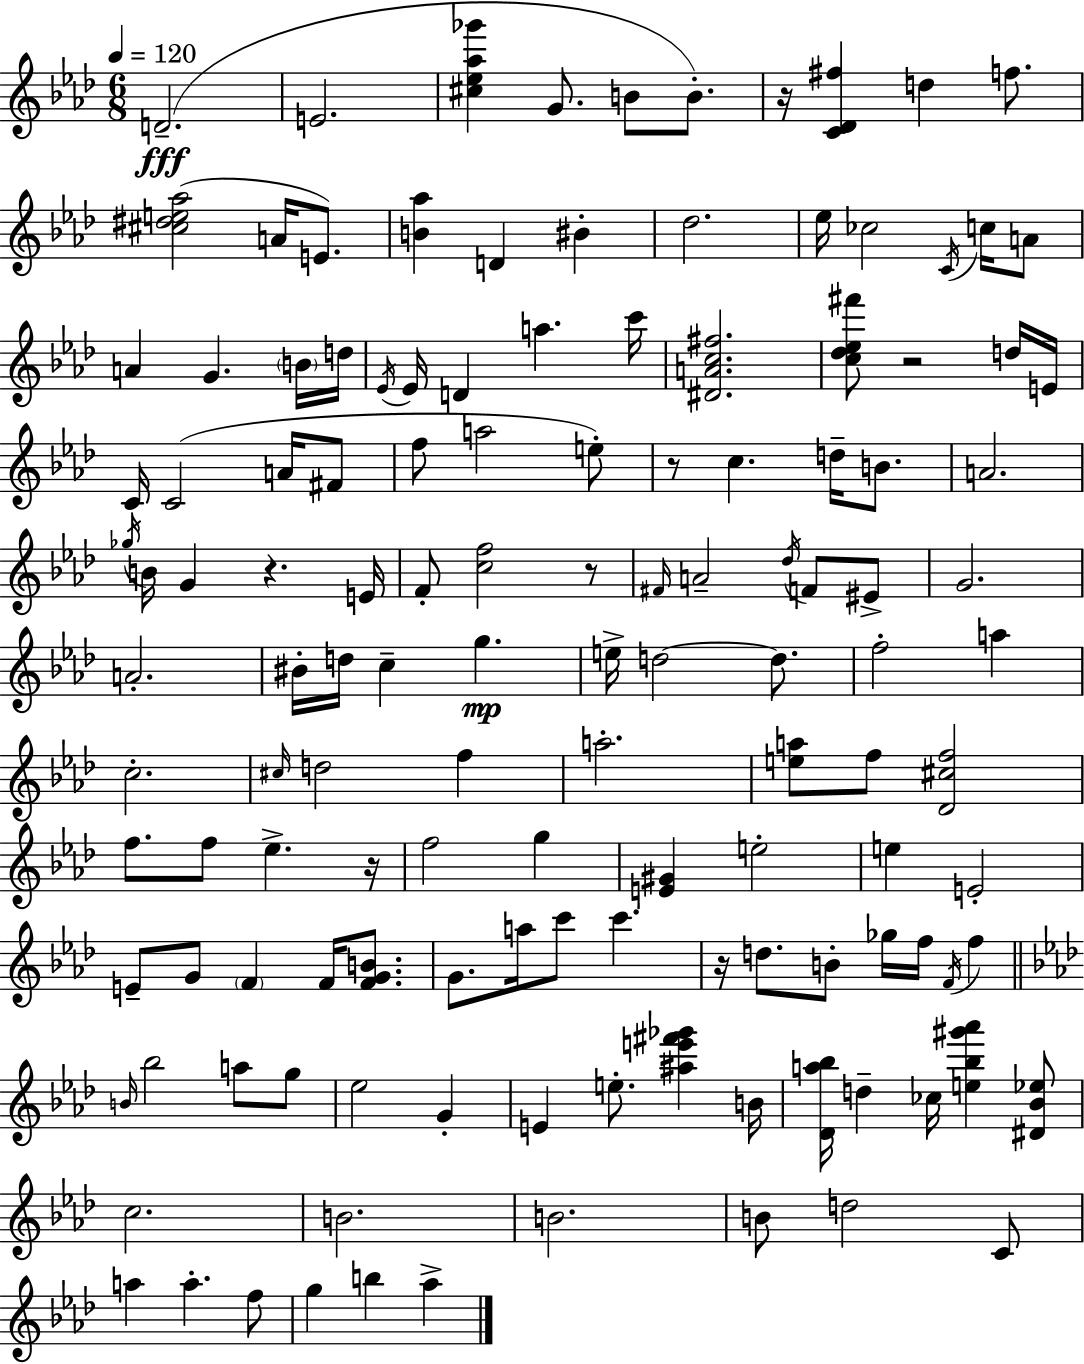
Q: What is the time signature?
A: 6/8